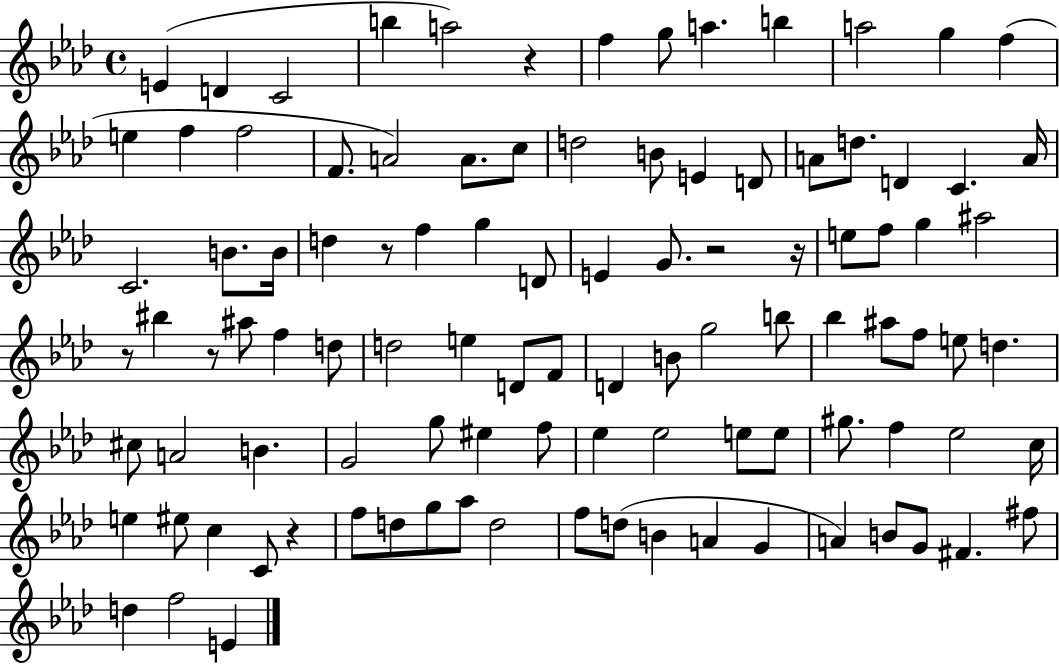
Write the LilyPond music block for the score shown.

{
  \clef treble
  \time 4/4
  \defaultTimeSignature
  \key aes \major
  e'4( d'4 c'2 | b''4 a''2) r4 | f''4 g''8 a''4. b''4 | a''2 g''4 f''4( | \break e''4 f''4 f''2 | f'8. a'2) a'8. c''8 | d''2 b'8 e'4 d'8 | a'8 d''8. d'4 c'4. a'16 | \break c'2. b'8. b'16 | d''4 r8 f''4 g''4 d'8 | e'4 g'8. r2 r16 | e''8 f''8 g''4 ais''2 | \break r8 bis''4 r8 ais''8 f''4 d''8 | d''2 e''4 d'8 f'8 | d'4 b'8 g''2 b''8 | bes''4 ais''8 f''8 e''8 d''4. | \break cis''8 a'2 b'4. | g'2 g''8 eis''4 f''8 | ees''4 ees''2 e''8 e''8 | gis''8. f''4 ees''2 c''16 | \break e''4 eis''8 c''4 c'8 r4 | f''8 d''8 g''8 aes''8 d''2 | f''8 d''8( b'4 a'4 g'4 | a'4) b'8 g'8 fis'4. fis''8 | \break d''4 f''2 e'4 | \bar "|."
}